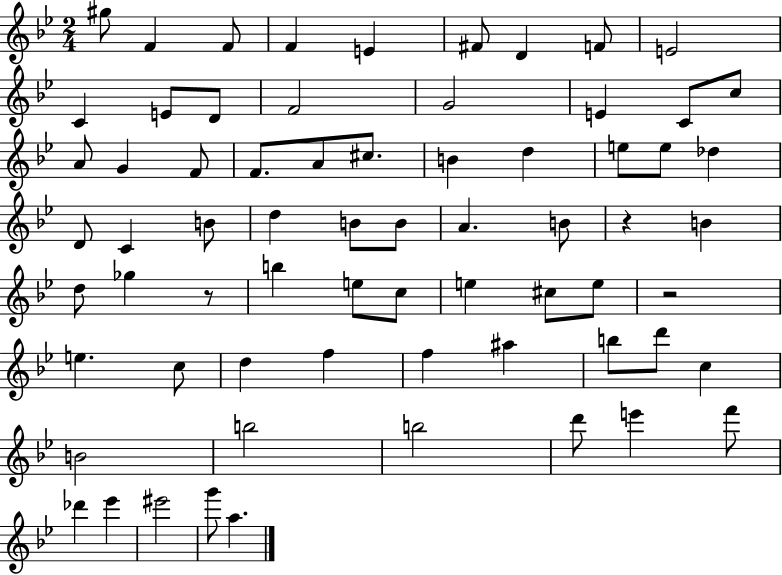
{
  \clef treble
  \numericTimeSignature
  \time 2/4
  \key bes \major
  gis''8 f'4 f'8 | f'4 e'4 | fis'8 d'4 f'8 | e'2 | \break c'4 e'8 d'8 | f'2 | g'2 | e'4 c'8 c''8 | \break a'8 g'4 f'8 | f'8. a'8 cis''8. | b'4 d''4 | e''8 e''8 des''4 | \break d'8 c'4 b'8 | d''4 b'8 b'8 | a'4. b'8 | r4 b'4 | \break d''8 ges''4 r8 | b''4 e''8 c''8 | e''4 cis''8 e''8 | r2 | \break e''4. c''8 | d''4 f''4 | f''4 ais''4 | b''8 d'''8 c''4 | \break b'2 | b''2 | b''2 | d'''8 e'''4 f'''8 | \break des'''4 ees'''4 | eis'''2 | g'''8 a''4. | \bar "|."
}